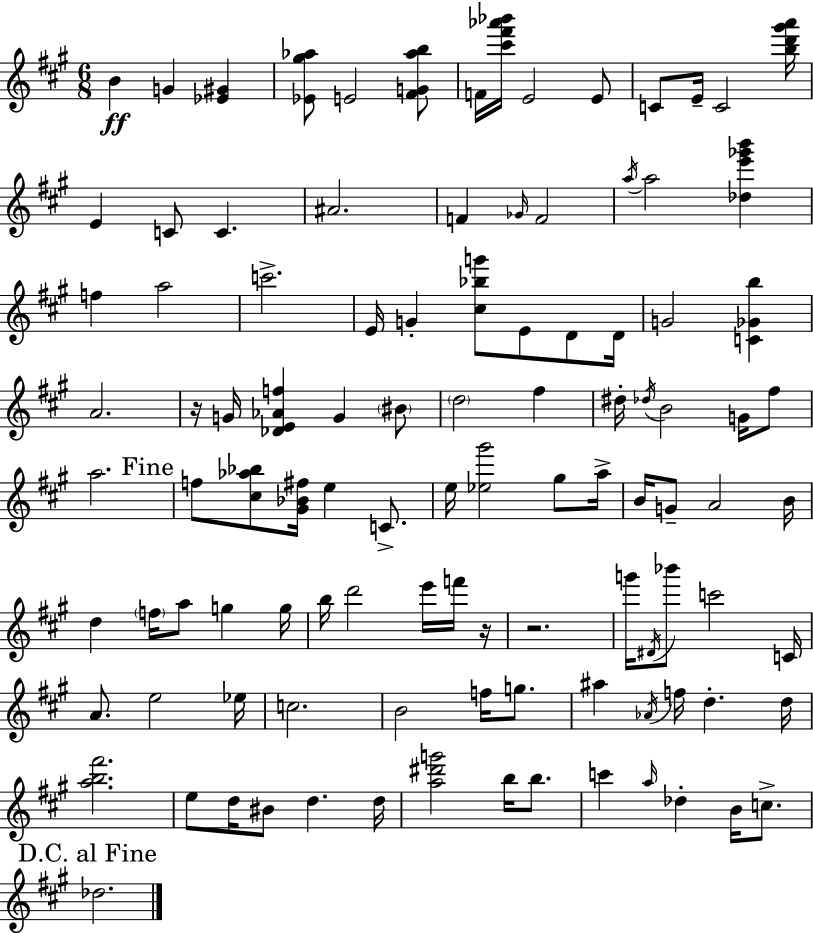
{
  \clef treble
  \numericTimeSignature
  \time 6/8
  \key a \major
  b'4\ff g'4 <ees' gis'>4 | <ees' gis'' aes''>8 e'2 <fis' g' aes'' b''>8 | f'16 <cis''' fis''' aes''' bes'''>16 e'2 e'8 | c'8 e'16-- c'2 <b'' d''' gis''' a'''>16 | \break e'4 c'8 c'4. | ais'2. | f'4 \grace { ges'16 } f'2 | \acciaccatura { a''16 } a''2 <des'' e''' ges''' b'''>4 | \break f''4 a''2 | c'''2.-> | e'16 g'4-. <cis'' bes'' g'''>8 e'8 d'8 d'16 | g'2 <c' ges' b''>4 | \break a'2. | r16 g'16 <des' e' aes' f''>4 g'4 \parenthesize bis'8 | \parenthesize d''2 fis''4 | dis''16-. \acciaccatura { des''16 } b'2 g'16 fis''8 | \break a''2. | \once \override Score.RehearsalMark.break-visibility = #begin-of-line-invisible \once \override Score.RehearsalMark.self-alignment-X = #RIGHT \mark "Fine" f''8 <cis'' aes'' bes''>8 <gis' bes' fis''>16 e''4 c'8.-> | e''16 <ees'' gis'''>2 gis''8 a''16-> | b'16 g'8-- a'2 b'16 | \break d''4 \parenthesize f''16 a''8 g''4 g''16 | b''16 d'''2 e'''16 f'''16 r16 | r2. | g'''16 \acciaccatura { dis'16 } bes'''8 c'''2 c'16 | \break a'8. e''2 ees''16 | c''2. | b'2 f''16 g''8. | ais''4 \acciaccatura { aes'16 } f''16 d''4.-. d''16 | \break <a'' b'' fis'''>2. | e''8 d''16 bis'8 d''4. d''16 | <a'' dis''' g'''>2 b''16 b''8. | c'''4 \grace { a''16 } des''4-. b'16 c''8.-> | \break des''2. | \once \override Score.RehearsalMark.break-visibility = #begin-of-line-invisible \once \override Score.RehearsalMark.self-alignment-X = #RIGHT \mark "D.C. al Fine" \bar "|."
}